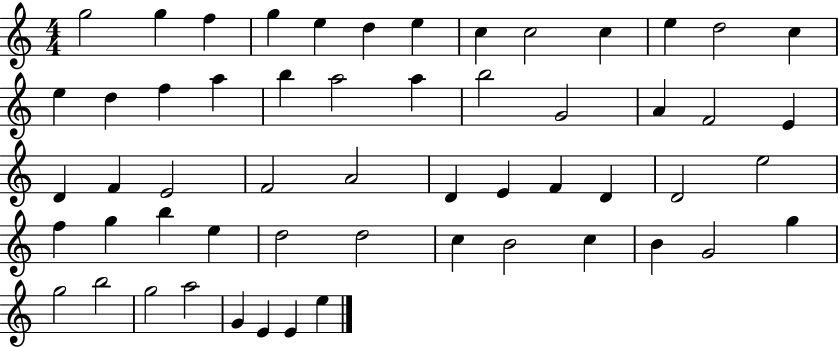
{
  \clef treble
  \numericTimeSignature
  \time 4/4
  \key c \major
  g''2 g''4 f''4 | g''4 e''4 d''4 e''4 | c''4 c''2 c''4 | e''4 d''2 c''4 | \break e''4 d''4 f''4 a''4 | b''4 a''2 a''4 | b''2 g'2 | a'4 f'2 e'4 | \break d'4 f'4 e'2 | f'2 a'2 | d'4 e'4 f'4 d'4 | d'2 e''2 | \break f''4 g''4 b''4 e''4 | d''2 d''2 | c''4 b'2 c''4 | b'4 g'2 g''4 | \break g''2 b''2 | g''2 a''2 | g'4 e'4 e'4 e''4 | \bar "|."
}